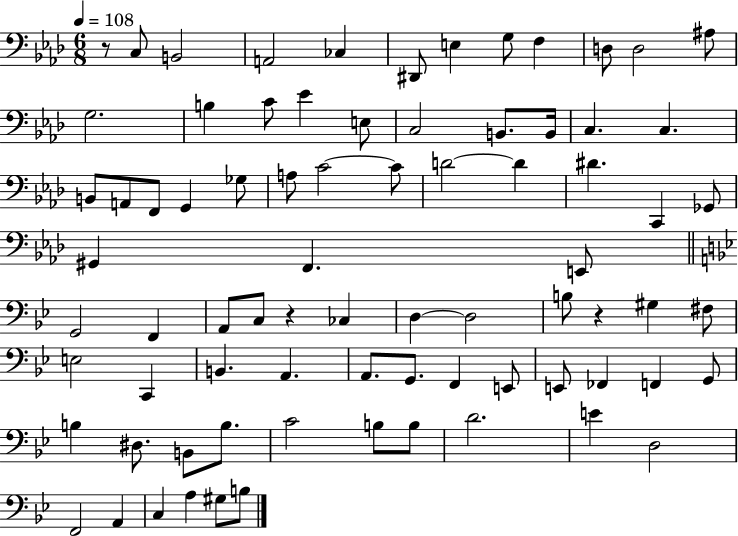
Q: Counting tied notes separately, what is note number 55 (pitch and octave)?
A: E2